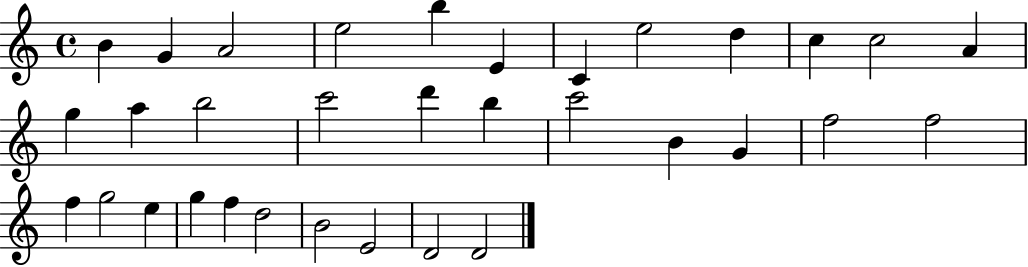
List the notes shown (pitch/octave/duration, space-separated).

B4/q G4/q A4/h E5/h B5/q E4/q C4/q E5/h D5/q C5/q C5/h A4/q G5/q A5/q B5/h C6/h D6/q B5/q C6/h B4/q G4/q F5/h F5/h F5/q G5/h E5/q G5/q F5/q D5/h B4/h E4/h D4/h D4/h